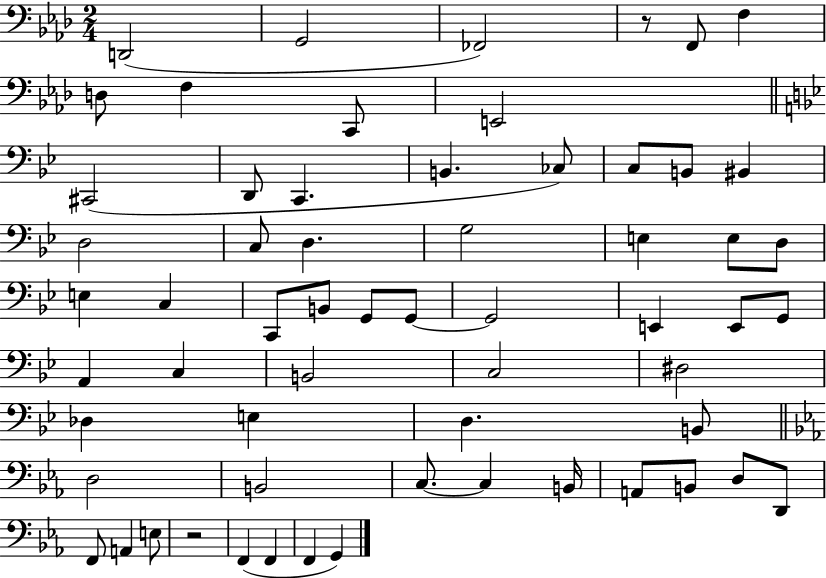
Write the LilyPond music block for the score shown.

{
  \clef bass
  \numericTimeSignature
  \time 2/4
  \key aes \major
  d,2( | g,2 | fes,2) | r8 f,8 f4 | \break d8 f4 c,8 | e,2 | \bar "||" \break \key bes \major cis,2( | d,8 c,4. | b,4. ces8) | c8 b,8 bis,4 | \break d2 | c8 d4. | g2 | e4 e8 d8 | \break e4 c4 | c,8 b,8 g,8 g,8~ | g,2 | e,4 e,8 g,8 | \break a,4 c4 | b,2 | c2 | dis2 | \break des4 e4 | d4. b,8 | \bar "||" \break \key ees \major d2 | b,2 | c8.~ c4 b,16 | a,8 b,8 d8 d,8 | \break f,8 a,4 e8 | r2 | f,4( f,4 | f,4 g,4) | \break \bar "|."
}